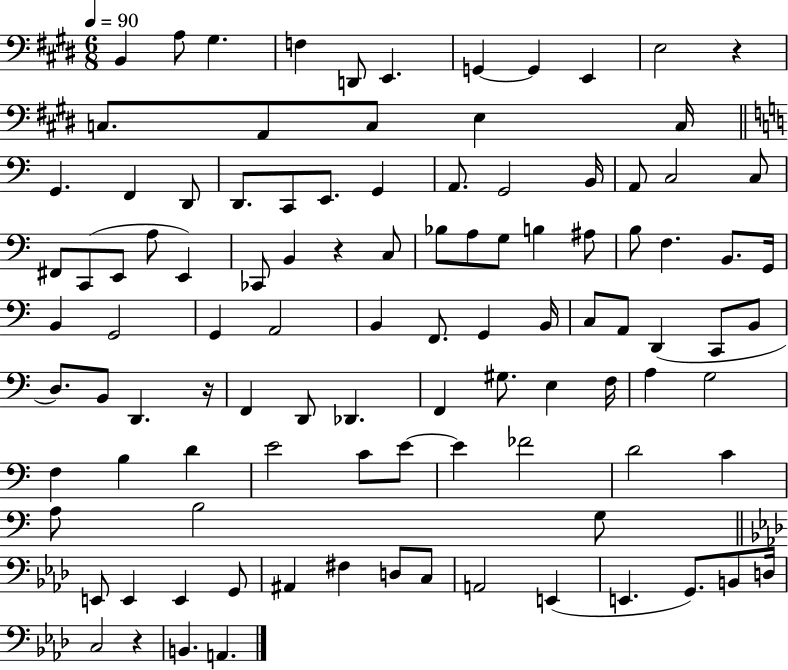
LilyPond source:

{
  \clef bass
  \numericTimeSignature
  \time 6/8
  \key e \major
  \tempo 4 = 90
  b,4 a8 gis4. | f4 d,8 e,4. | g,4~ g,4 e,4 | e2 r4 | \break c8. a,8 c8 e4 c16 | \bar "||" \break \key c \major g,4. f,4 d,8 | d,8. c,8 e,8. g,4 | a,8. g,2 b,16 | a,8 c2 c8 | \break fis,8 c,8( e,8 a8 e,4) | ces,8 b,4 r4 c8 | bes8 a8 g8 b4 ais8 | b8 f4. b,8. g,16 | \break b,4 g,2 | g,4 a,2 | b,4 f,8. g,4 b,16 | c8 a,8 d,4( c,8 b,8 | \break d8.) b,8 d,4. r16 | f,4 d,8 des,4. | f,4 gis8. e4 f16 | a4 g2 | \break f4 b4 d'4 | e'2 c'8 e'8~ | e'4 fes'2 | d'2 c'4 | \break a8 b2 g8 | \bar "||" \break \key f \minor e,8 e,4 e,4 g,8 | ais,4 fis4 d8 c8 | a,2 e,4( | e,4. g,8.) b,8 d16 | \break c2 r4 | b,4. a,4. | \bar "|."
}